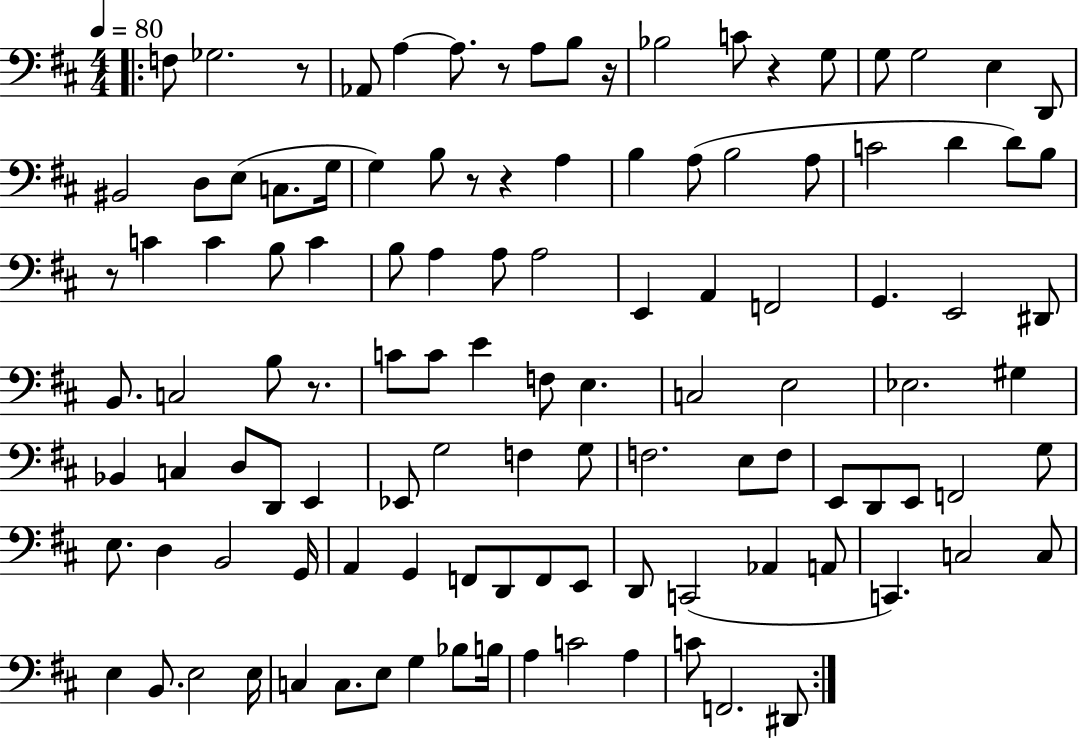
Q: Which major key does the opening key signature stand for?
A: D major